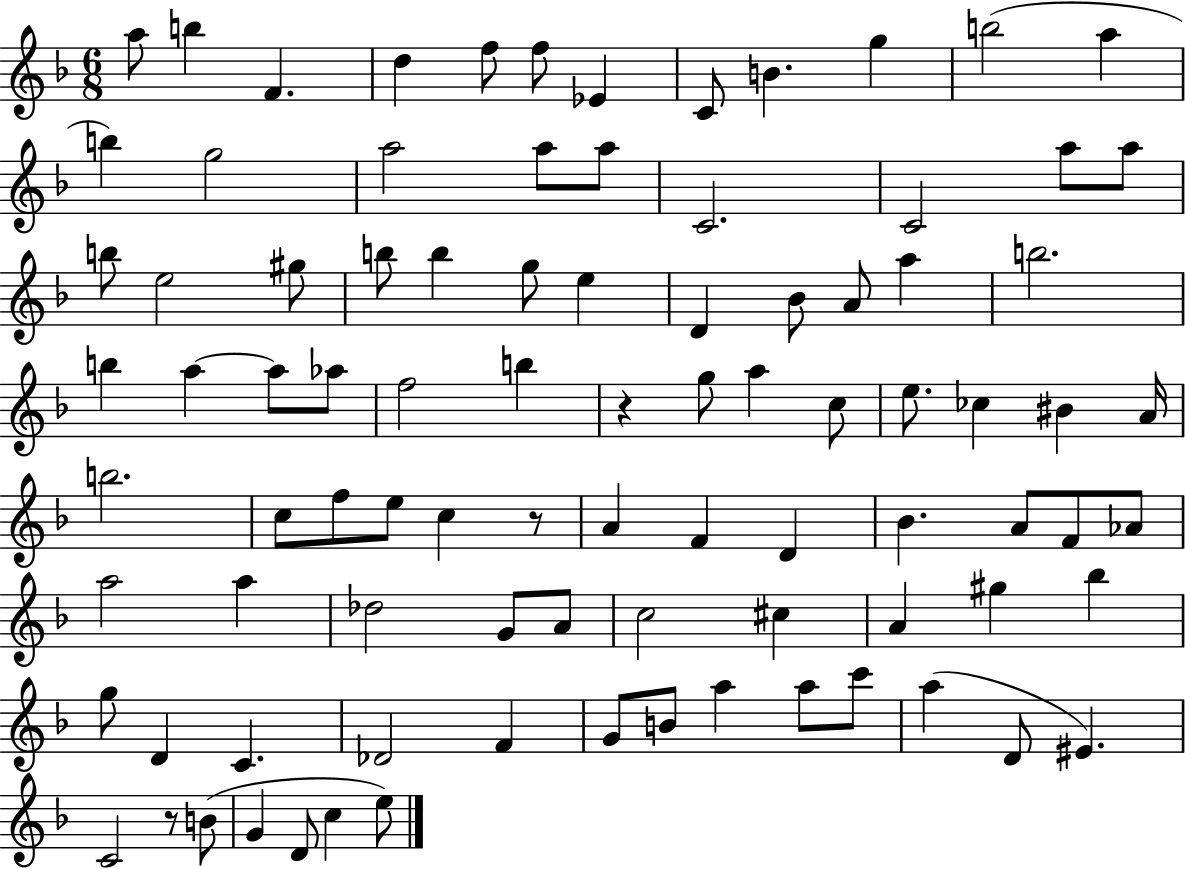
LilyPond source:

{
  \clef treble
  \numericTimeSignature
  \time 6/8
  \key f \major
  a''8 b''4 f'4. | d''4 f''8 f''8 ees'4 | c'8 b'4. g''4 | b''2( a''4 | \break b''4) g''2 | a''2 a''8 a''8 | c'2. | c'2 a''8 a''8 | \break b''8 e''2 gis''8 | b''8 b''4 g''8 e''4 | d'4 bes'8 a'8 a''4 | b''2. | \break b''4 a''4~ a''8 aes''8 | f''2 b''4 | r4 g''8 a''4 c''8 | e''8. ces''4 bis'4 a'16 | \break b''2. | c''8 f''8 e''8 c''4 r8 | a'4 f'4 d'4 | bes'4. a'8 f'8 aes'8 | \break a''2 a''4 | des''2 g'8 a'8 | c''2 cis''4 | a'4 gis''4 bes''4 | \break g''8 d'4 c'4. | des'2 f'4 | g'8 b'8 a''4 a''8 c'''8 | a''4( d'8 eis'4.) | \break c'2 r8 b'8( | g'4 d'8 c''4 e''8) | \bar "|."
}